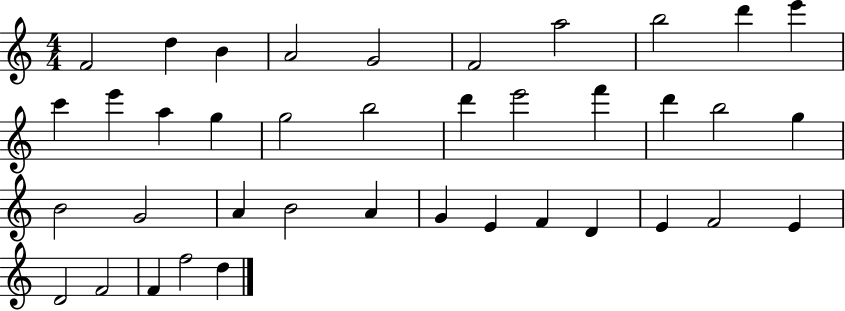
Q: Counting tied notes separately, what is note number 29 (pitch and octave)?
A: E4